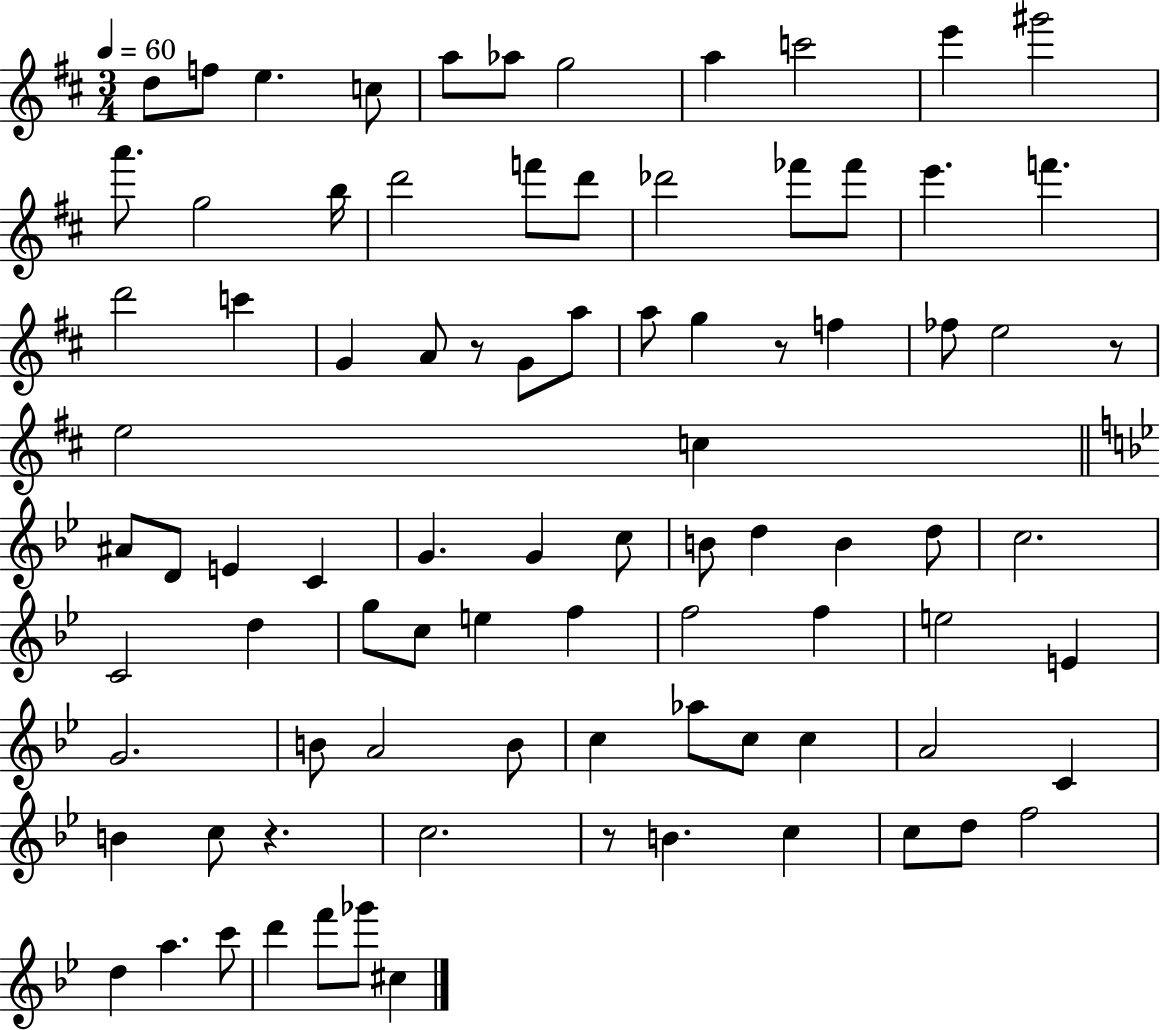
{
  \clef treble
  \numericTimeSignature
  \time 3/4
  \key d \major
  \tempo 4 = 60
  d''8 f''8 e''4. c''8 | a''8 aes''8 g''2 | a''4 c'''2 | e'''4 gis'''2 | \break a'''8. g''2 b''16 | d'''2 f'''8 d'''8 | des'''2 fes'''8 fes'''8 | e'''4. f'''4. | \break d'''2 c'''4 | g'4 a'8 r8 g'8 a''8 | a''8 g''4 r8 f''4 | fes''8 e''2 r8 | \break e''2 c''4 | \bar "||" \break \key g \minor ais'8 d'8 e'4 c'4 | g'4. g'4 c''8 | b'8 d''4 b'4 d''8 | c''2. | \break c'2 d''4 | g''8 c''8 e''4 f''4 | f''2 f''4 | e''2 e'4 | \break g'2. | b'8 a'2 b'8 | c''4 aes''8 c''8 c''4 | a'2 c'4 | \break b'4 c''8 r4. | c''2. | r8 b'4. c''4 | c''8 d''8 f''2 | \break d''4 a''4. c'''8 | d'''4 f'''8 ges'''8 cis''4 | \bar "|."
}